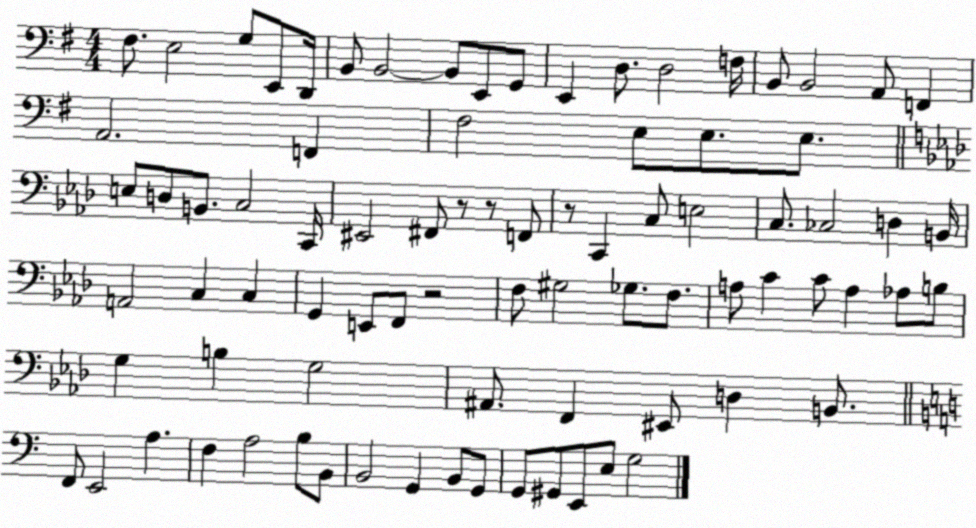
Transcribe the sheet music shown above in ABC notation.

X:1
T:
M:4/4
L:1/8
K:G clef=bass
F,3/2 E,4 G, E,, D,,/2 | B,, B,,4- B,, E,, G,, | E,,2 D,3/2 D,4 =F,/2 | B,, B,,4 A,, =F,,2 |
A,,6 =F,,2 | F,4 E, E,3/2 E,3/2 ||
K:Fm clef=bass
=E, =D, =B,,3/2 C,4 C,,/2 | ^E,,4 ^F,, z z =F,, | z C,,2 C, =E,4 | C,3/2 _C,4 =D,2 =B,,/2 |
=A,,4 C,2 C,2 | G,,2 =E,, F,, z4 | F, ^G,4 _G,3/2 F,3/2 | =A, C2 C =A,2 _A, =B, |
G,2 =B,2 G,4 | ^A,,3/2 F,,2 ^E,, =D,2 =B,,3/2 ||
K:Am clef=bass
F,, E,,4 A,3 | F,2 A,4 B, B,, | B,,4 G,,2 B,, G,, | G,, ^G,, E,, E, =G,4 |]